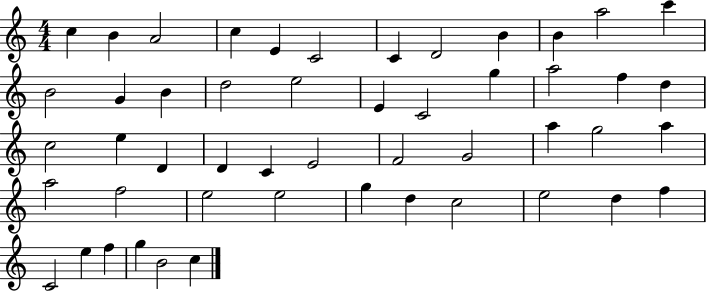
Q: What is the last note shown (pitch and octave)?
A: C5